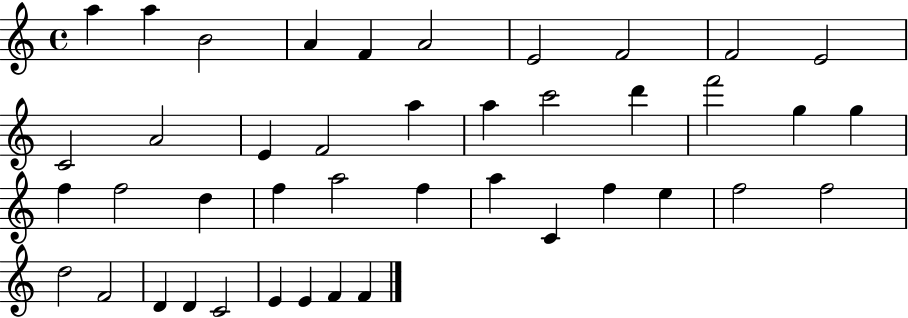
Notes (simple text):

A5/q A5/q B4/h A4/q F4/q A4/h E4/h F4/h F4/h E4/h C4/h A4/h E4/q F4/h A5/q A5/q C6/h D6/q F6/h G5/q G5/q F5/q F5/h D5/q F5/q A5/h F5/q A5/q C4/q F5/q E5/q F5/h F5/h D5/h F4/h D4/q D4/q C4/h E4/q E4/q F4/q F4/q